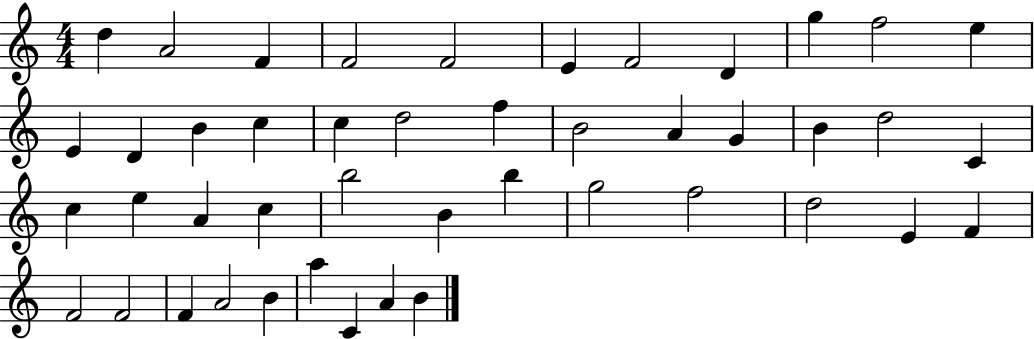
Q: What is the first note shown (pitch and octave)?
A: D5